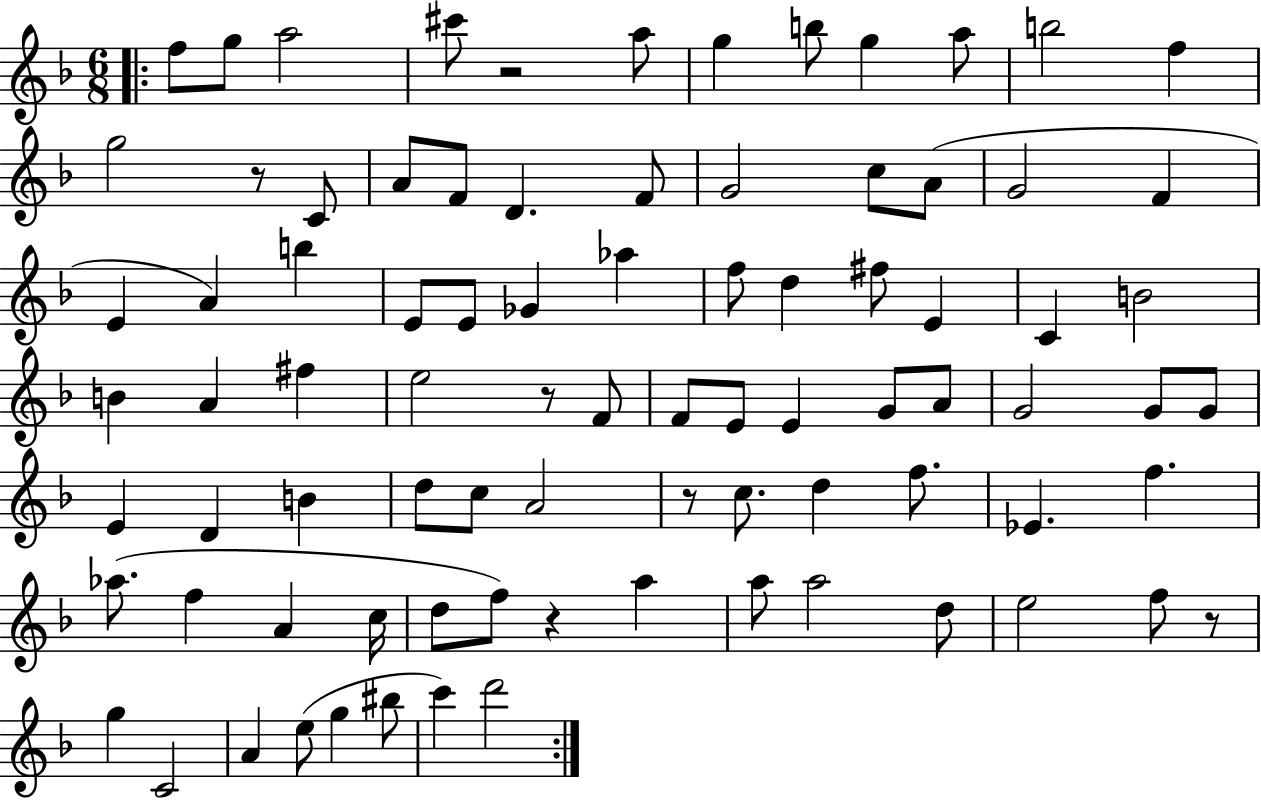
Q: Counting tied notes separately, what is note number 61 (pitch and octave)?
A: F5